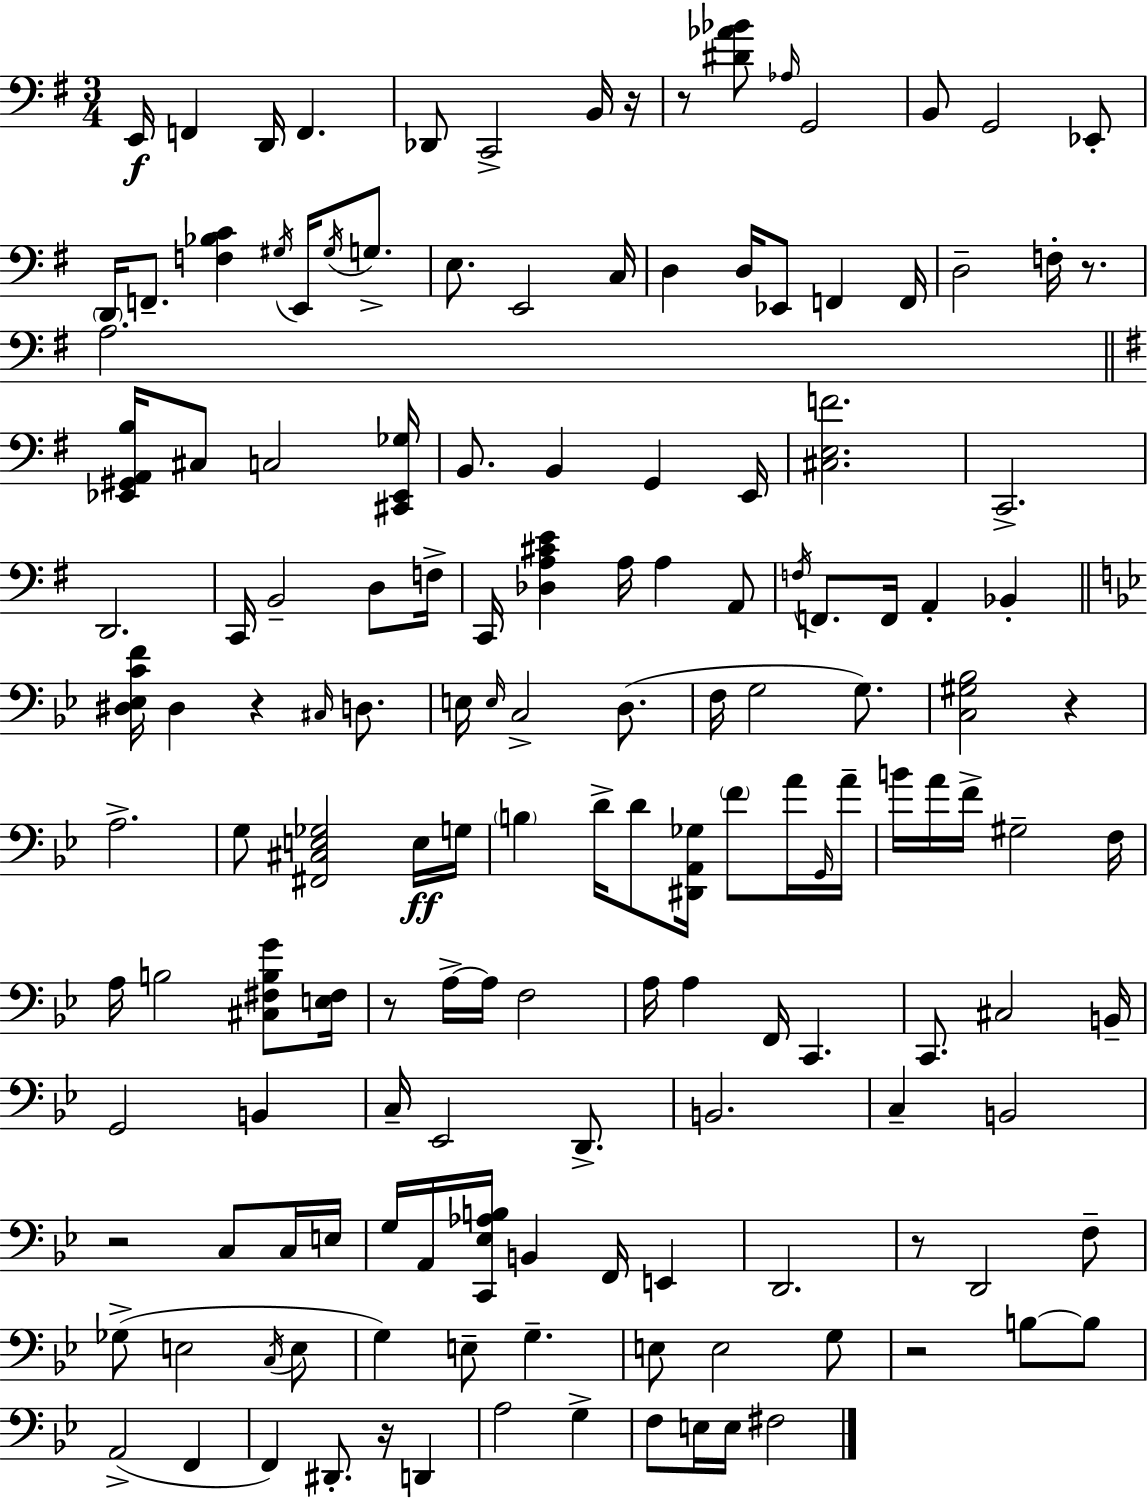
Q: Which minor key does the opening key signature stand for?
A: E minor